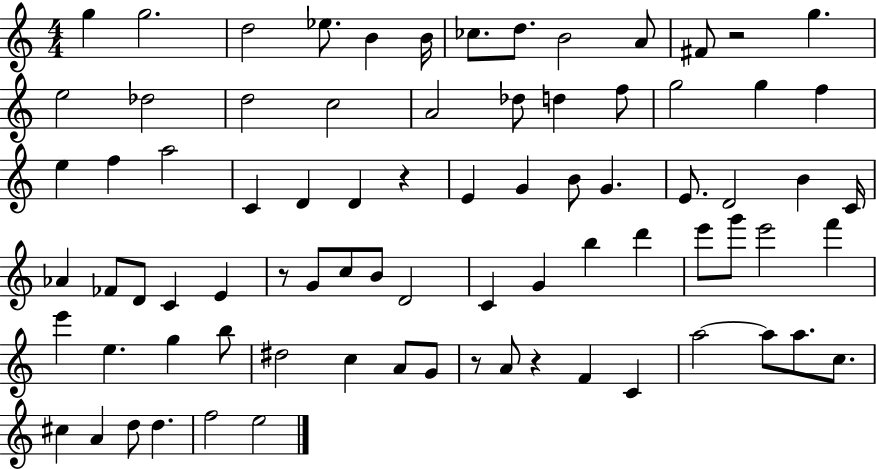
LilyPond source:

{
  \clef treble
  \numericTimeSignature
  \time 4/4
  \key c \major
  g''4 g''2. | d''2 ees''8. b'4 b'16 | ces''8. d''8. b'2 a'8 | fis'8 r2 g''4. | \break e''2 des''2 | d''2 c''2 | a'2 des''8 d''4 f''8 | g''2 g''4 f''4 | \break e''4 f''4 a''2 | c'4 d'4 d'4 r4 | e'4 g'4 b'8 g'4. | e'8. d'2 b'4 c'16 | \break aes'4 fes'8 d'8 c'4 e'4 | r8 g'8 c''8 b'8 d'2 | c'4 g'4 b''4 d'''4 | e'''8 g'''8 e'''2 f'''4 | \break e'''4 e''4. g''4 b''8 | dis''2 c''4 a'8 g'8 | r8 a'8 r4 f'4 c'4 | a''2~ a''8 a''8. c''8. | \break cis''4 a'4 d''8 d''4. | f''2 e''2 | \bar "|."
}